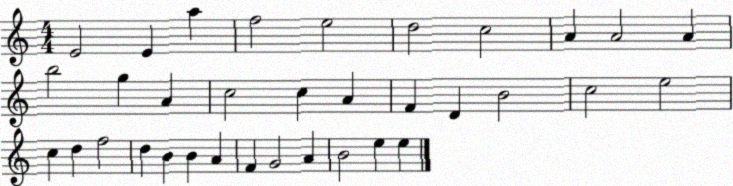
X:1
T:
M:4/4
L:1/8
K:C
E4 E2 a2 | f4 e4 | d4 c4 | A2 A4 A2 |
b4 g2 A2 | c4 c2 A2 | F2 D2 B4 | c4 e4 |
c2 d2 f4 | d2 B2 B2 A2 | F2 G4 A2 | B4 e2 e2 |]